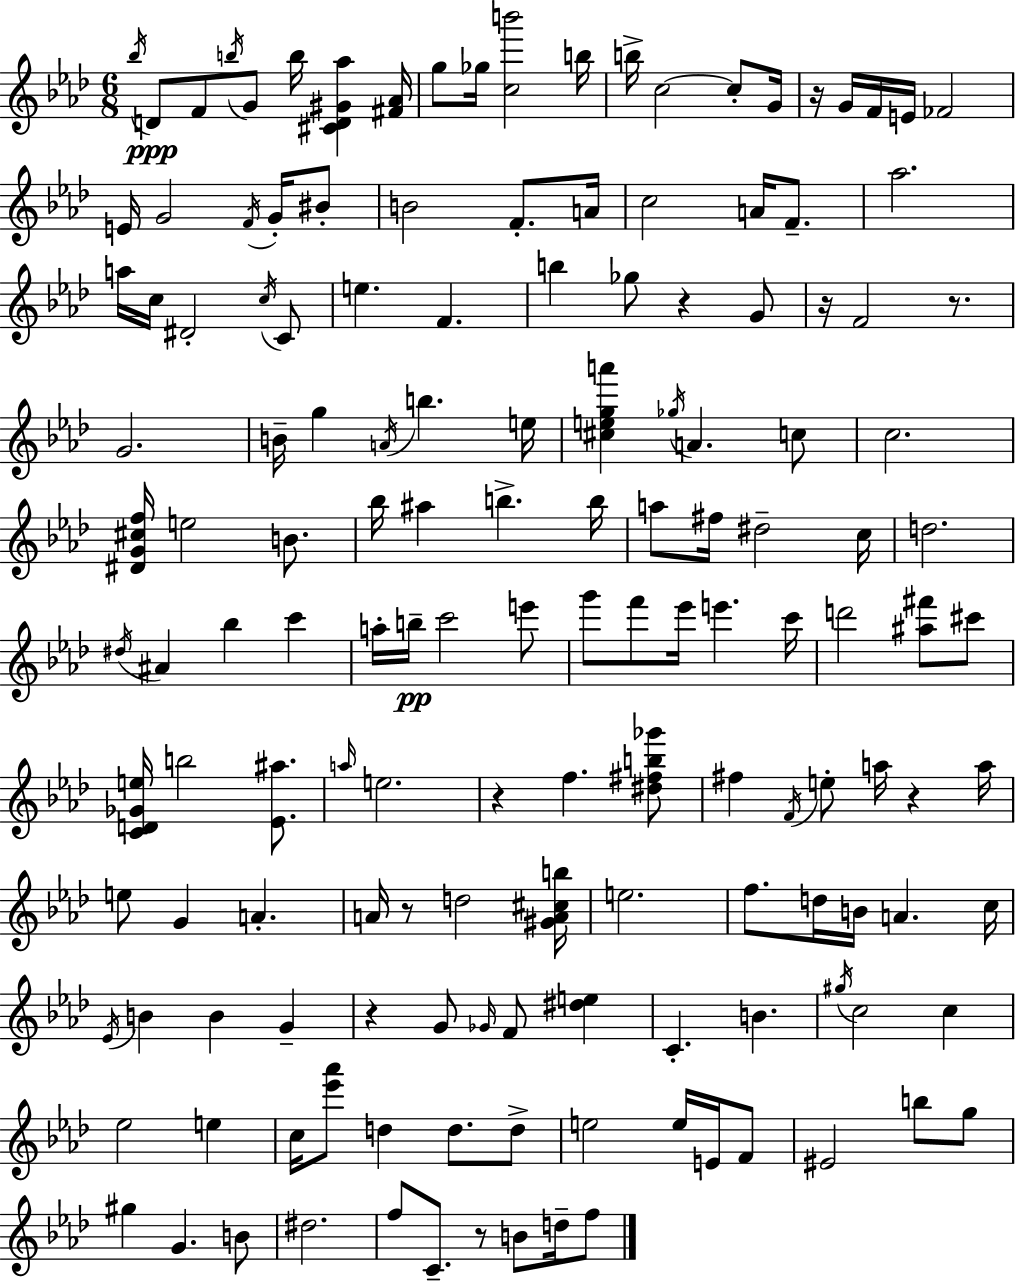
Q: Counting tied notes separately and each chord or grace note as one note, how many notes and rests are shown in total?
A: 151